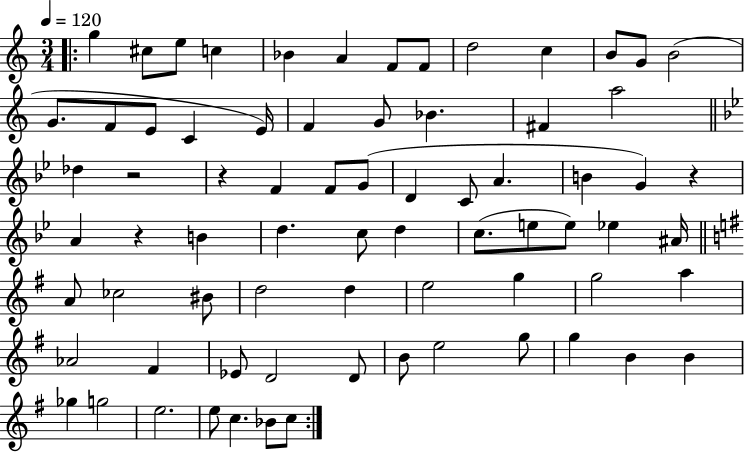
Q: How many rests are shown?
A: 4